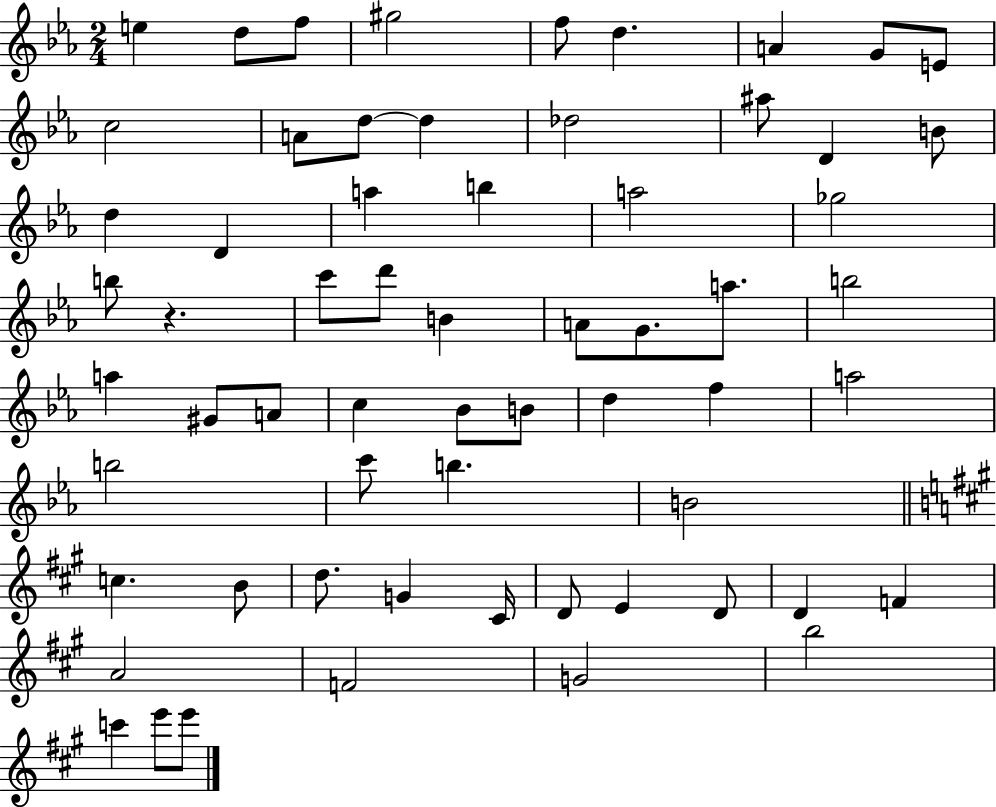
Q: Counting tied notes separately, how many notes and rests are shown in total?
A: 62